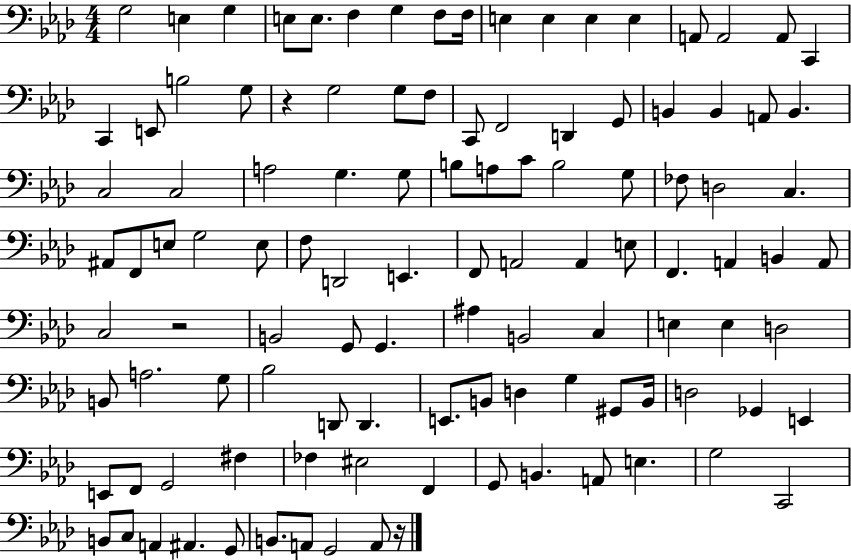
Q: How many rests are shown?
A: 3